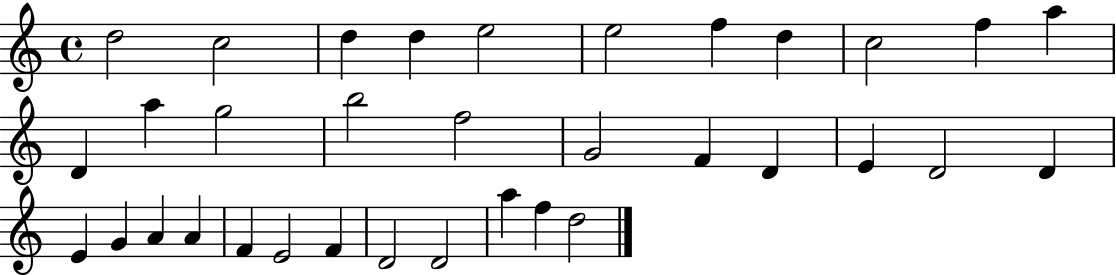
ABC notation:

X:1
T:
M:C
L:1/8
K:C
d4 c4 | d2 d2 e4 | e4 f2 d2 | c4 f2 a2 |
D2 a2 g4 | b4 f4 | G4 F2 D2 | E2 D4 D2 |
E2 G2 A2 A2 | F2 E4 F2 | D4 D4 | a2 f2 d4 |]